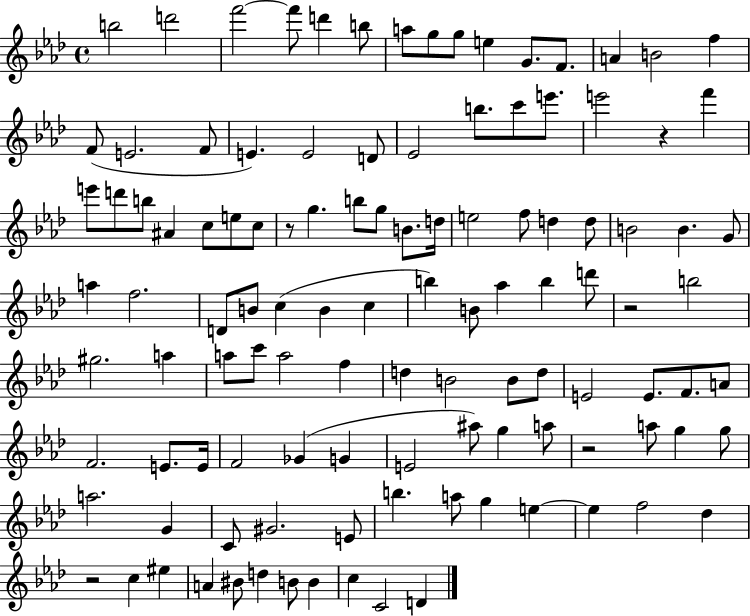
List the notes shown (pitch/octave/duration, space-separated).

B5/h D6/h F6/h F6/e D6/q B5/e A5/e G5/e G5/e E5/q G4/e. F4/e. A4/q B4/h F5/q F4/e E4/h. F4/e E4/q. E4/h D4/e Eb4/h B5/e. C6/e E6/e. E6/h R/q F6/q E6/e D6/e B5/e A#4/q C5/e E5/e C5/e R/e G5/q. B5/e G5/e B4/e. D5/s E5/h F5/e D5/q D5/e B4/h B4/q. G4/e A5/q F5/h. D4/e B4/e C5/q B4/q C5/q B5/q B4/e Ab5/q B5/q D6/e R/h B5/h G#5/h. A5/q A5/e C6/e A5/h F5/q D5/q B4/h B4/e D5/e E4/h E4/e. F4/e. A4/e F4/h. E4/e. E4/s F4/h Gb4/q G4/q E4/h A#5/e G5/q A5/e R/h A5/e G5/q G5/e A5/h. G4/q C4/e G#4/h. E4/e B5/q. A5/e G5/q E5/q E5/q F5/h Db5/q R/h C5/q E#5/q A4/q B#4/e D5/q B4/e B4/q C5/q C4/h D4/q